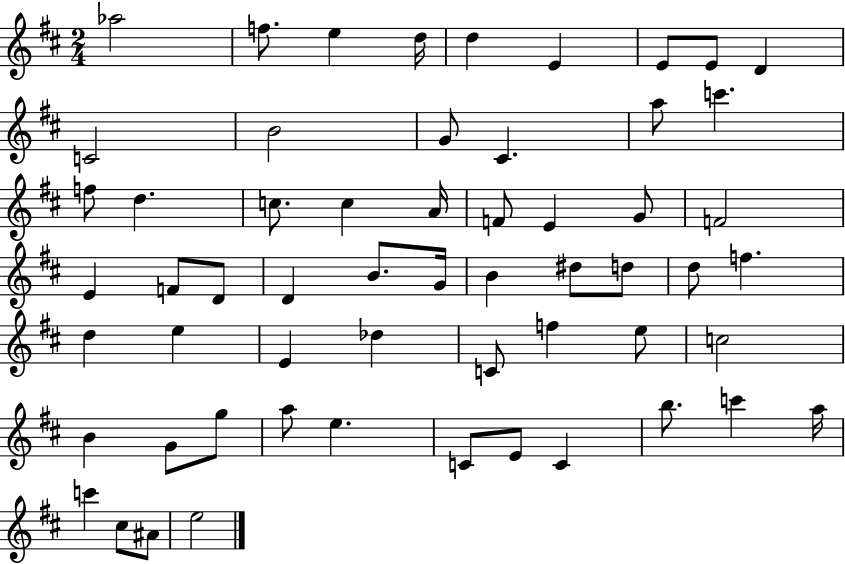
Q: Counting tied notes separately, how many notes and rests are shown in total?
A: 58